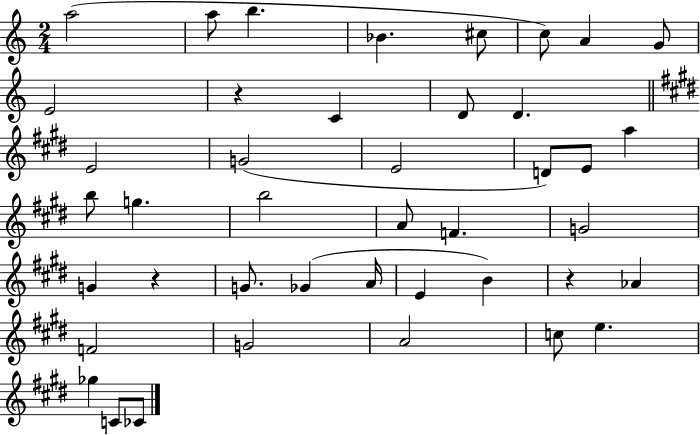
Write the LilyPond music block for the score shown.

{
  \clef treble
  \numericTimeSignature
  \time 2/4
  \key c \major
  a''2( | a''8 b''4. | bes'4. cis''8 | c''8) a'4 g'8 | \break e'2 | r4 c'4 | d'8 d'4. | \bar "||" \break \key e \major e'2 | g'2( | e'2 | d'8) e'8 a''4 | \break b''8 g''4. | b''2 | a'8 f'4. | g'2 | \break g'4 r4 | g'8. ges'4( a'16 | e'4 b'4) | r4 aes'4 | \break f'2 | g'2 | a'2 | c''8 e''4. | \break ges''4 c'8 ces'8 | \bar "|."
}